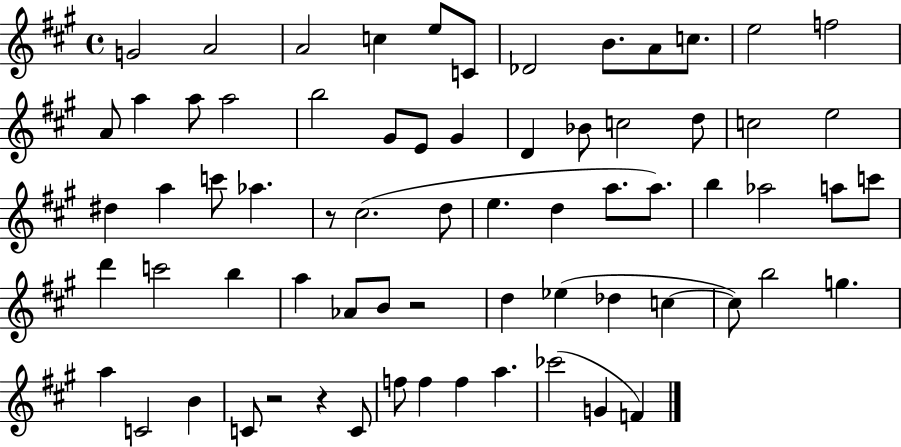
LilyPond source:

{
  \clef treble
  \time 4/4
  \defaultTimeSignature
  \key a \major
  g'2 a'2 | a'2 c''4 e''8 c'8 | des'2 b'8. a'8 c''8. | e''2 f''2 | \break a'8 a''4 a''8 a''2 | b''2 gis'8 e'8 gis'4 | d'4 bes'8 c''2 d''8 | c''2 e''2 | \break dis''4 a''4 c'''8 aes''4. | r8 cis''2.( d''8 | e''4. d''4 a''8. a''8.) | b''4 aes''2 a''8 c'''8 | \break d'''4 c'''2 b''4 | a''4 aes'8 b'8 r2 | d''4 ees''4( des''4 c''4~ | c''8) b''2 g''4. | \break a''4 c'2 b'4 | c'8 r2 r4 c'8 | f''8 f''4 f''4 a''4. | ces'''2( g'4 f'4) | \break \bar "|."
}